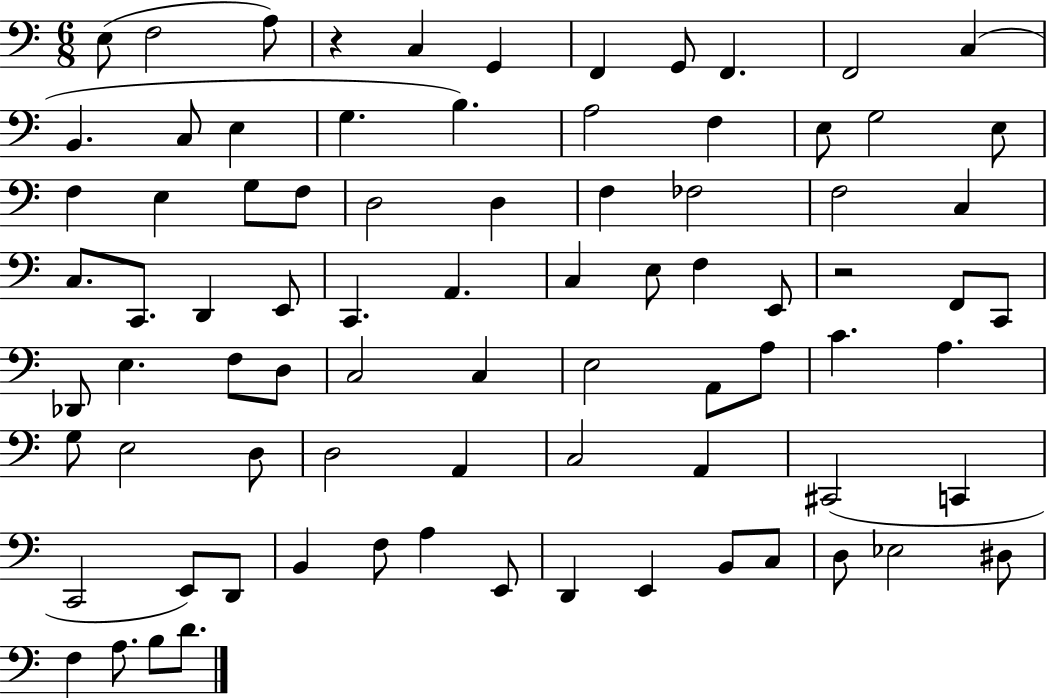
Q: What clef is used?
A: bass